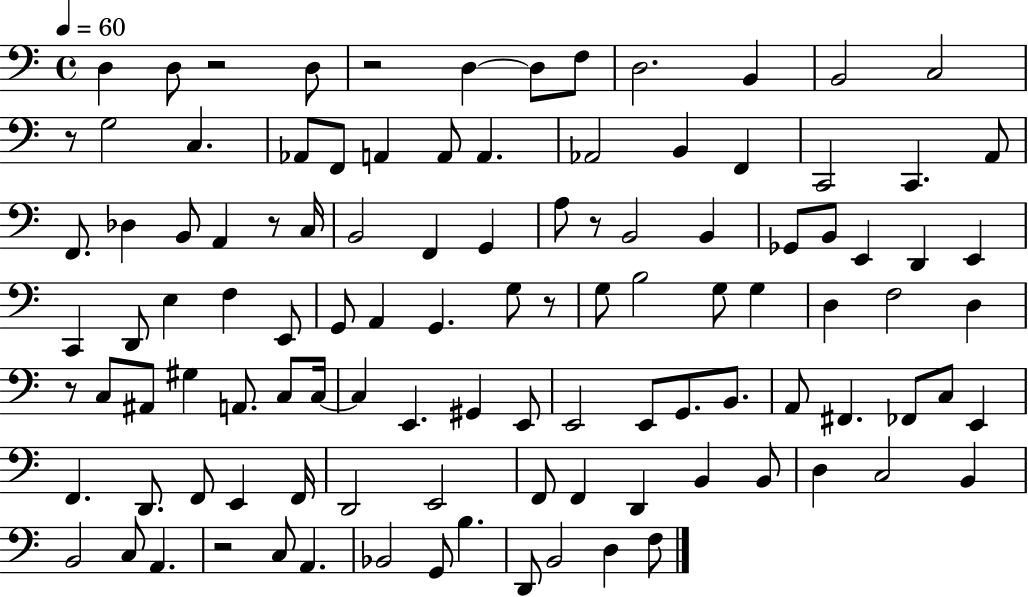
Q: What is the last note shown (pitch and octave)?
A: F3